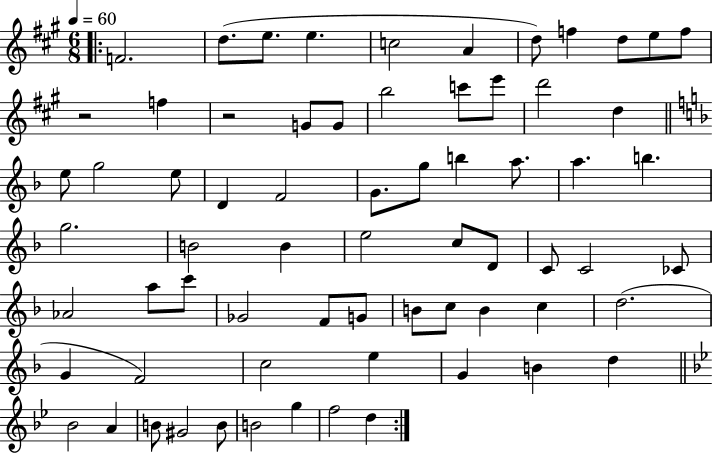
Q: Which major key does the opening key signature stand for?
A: A major